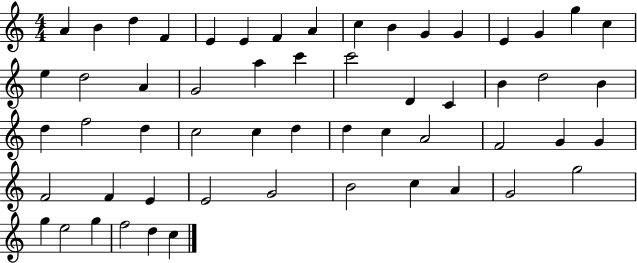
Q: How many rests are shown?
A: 0